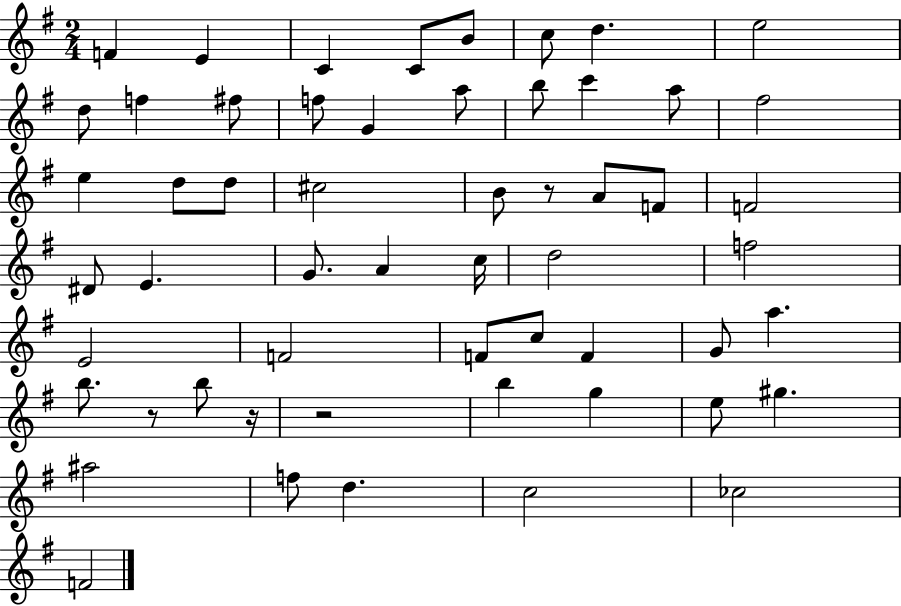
X:1
T:
M:2/4
L:1/8
K:G
=F2 E2 | C2 C B | c d3 | e4 |
d =f2 ^f | =f G2 a | b c'2 a | f4 |
e2 d d | ^c4 | B z A =F | =F4 |
^D E3 | G3/2 A2 c/2 | d4 | =f4 |
E4 | =F4 | =F c =F2 | G a3 |
b3/2 z b z/2 | z4 | b2 g2 | e ^g3 |
^a4 | =f d3 | c4 | _c4 |
=F4 |]